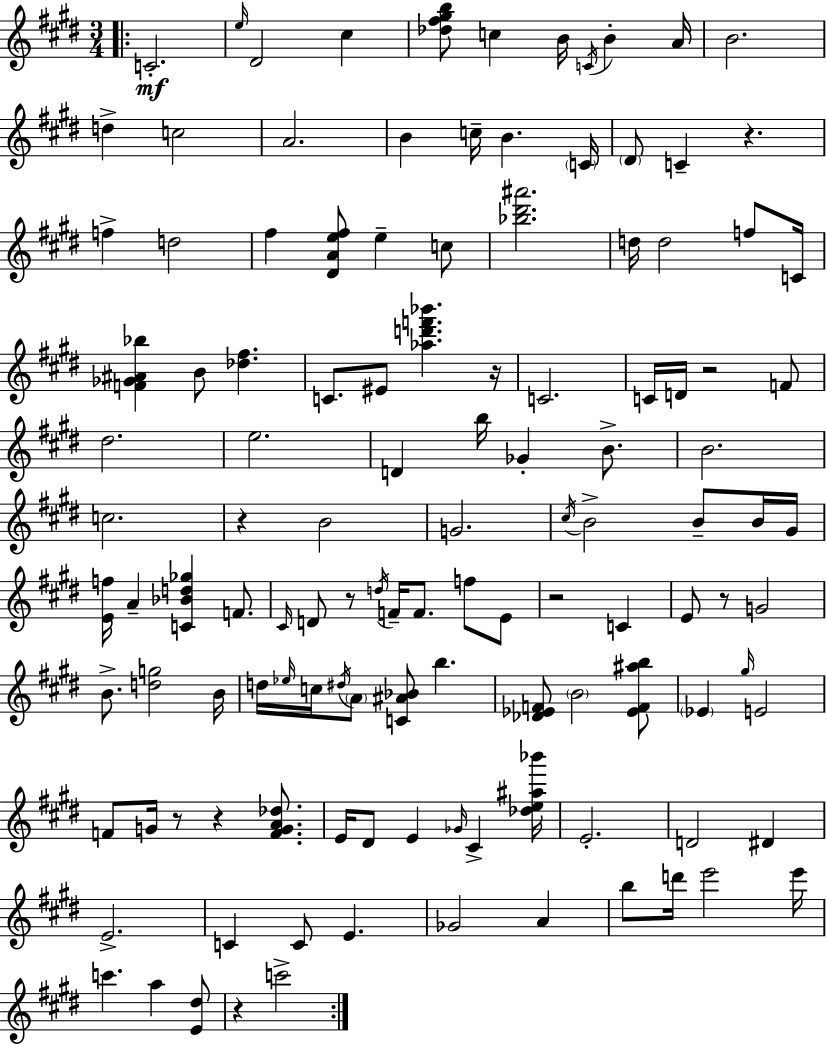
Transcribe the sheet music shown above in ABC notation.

X:1
T:
M:3/4
L:1/8
K:E
|: !mf!.=C6 | {e/2} D4 c2 | [_dfgb] =c2 B/2 {/=C/2} .B2 A/2 | B6 |
!accent!=d2 =c4 | A6 | B2 !tenuto!=c/2 B3 =C/2 | D !tenuto!=C2 z3 |
!accent!=f2 =d4 | f2 [DAef] !tenuto!e2 =c | [_bd'^a']6 | =d/2 =d4 =f =C/2 |
[=F_G^A_b]2 =B [_d^f]3 | =C3/2 ^E [_a=d'=f'_b']3 z/2 | =C6 | =C/2 =D/2 z4 =F |
d6 | e6 | =D2 b/2 ._G2 !accent!B3/2 | B6 |
=c6 | z2 B4 | =G6 | {/c/2} !accent!B4 !tenuto!B B/2 G/2 |
[E=f]/2 !tenuto!A2 [=C_B=d_g]2 =F3/2 | {C/2} =D z {/=d/2} !tenuto!=F/2 =F3/2 =f E | z4 =C2 | E z =G4 |
!accent!B3/2 [=d=g]4 B/2 | =d/2 {_e/2} =c/2 {/^d/2} A [=C^A_B] =b3 | [_D_E=F] B4 [_E=F^ab] | _E2 {g/2} =E4 |
=F =G/2 z z2 [=F=GA_d]3/2 | E/2 D E2 {_G/2} !accent!C2 [_de^a_b']/2 | .E6 | =D4 ^D2 |
!accent!E6 | =C2 =C E3 | _G4 A2 | b =d'/2 e'4 e'/2 |
=c'3 a2 [Ed] | z2 !accent!=c'4 :|